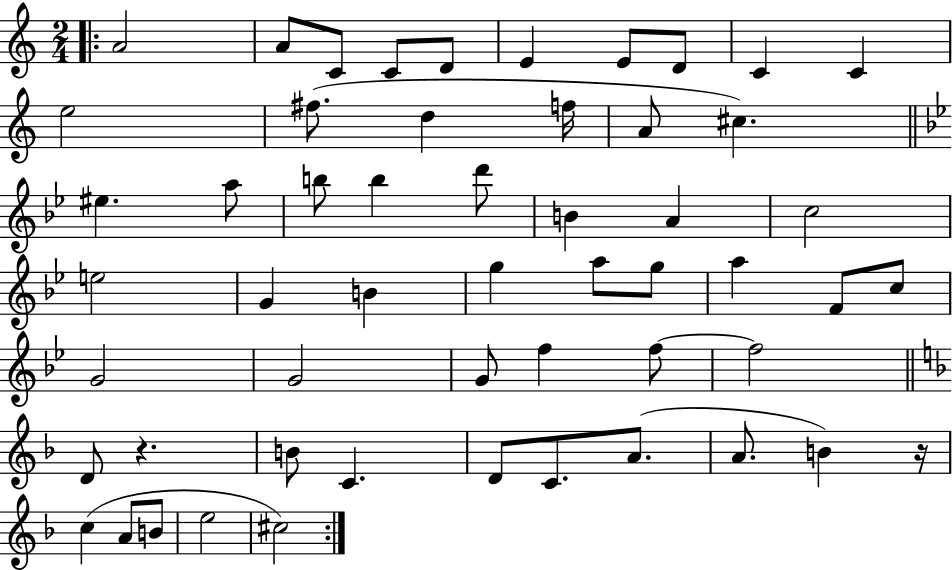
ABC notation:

X:1
T:
M:2/4
L:1/8
K:C
|: A4 | A C C D | E2 E D | C2 C2 |
e4 | (^f3/2 d2 =f/2 | A ^c3) ||
K:Gm
^e3 a | =b =b2 d' | =B2 A2 | c4 |
=e4 | G2 =B2 | g2 a g | a2 F c |
G4 | G4 | G f2 f- | f4 ||
K:F
D z3 | =B C3 | D C3/2 (A3/2 | A3/2 =B2) z/2 |
(c2 A =B | e4 | ^c4) :|